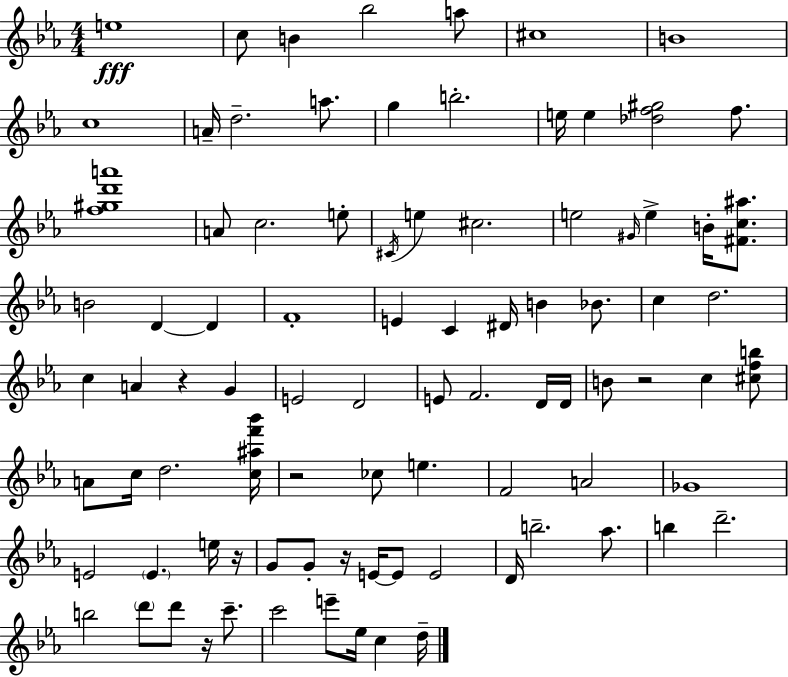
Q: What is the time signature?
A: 4/4